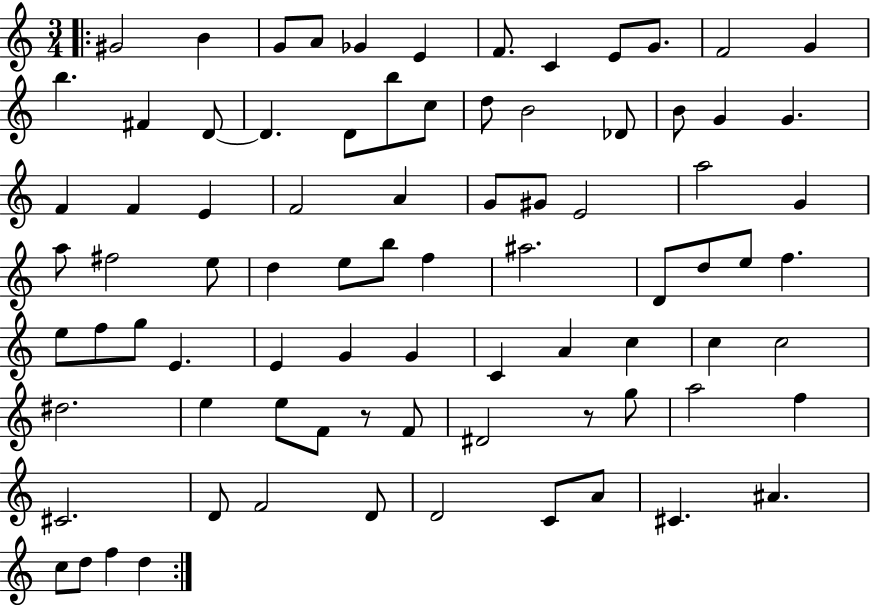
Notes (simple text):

G#4/h B4/q G4/e A4/e Gb4/q E4/q F4/e. C4/q E4/e G4/e. F4/h G4/q B5/q. F#4/q D4/e D4/q. D4/e B5/e C5/e D5/e B4/h Db4/e B4/e G4/q G4/q. F4/q F4/q E4/q F4/h A4/q G4/e G#4/e E4/h A5/h G4/q A5/e F#5/h E5/e D5/q E5/e B5/e F5/q A#5/h. D4/e D5/e E5/e F5/q. E5/e F5/e G5/e E4/q. E4/q G4/q G4/q C4/q A4/q C5/q C5/q C5/h D#5/h. E5/q E5/e F4/e R/e F4/e D#4/h R/e G5/e A5/h F5/q C#4/h. D4/e F4/h D4/e D4/h C4/e A4/e C#4/q. A#4/q. C5/e D5/e F5/q D5/q